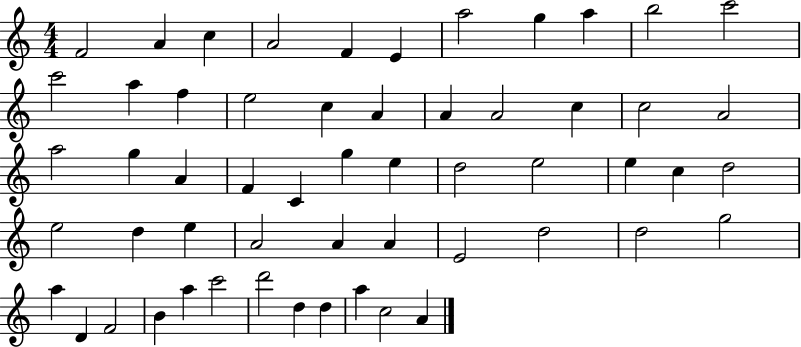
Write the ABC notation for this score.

X:1
T:
M:4/4
L:1/8
K:C
F4 A2 c2 | A4 F2 E2 | a4 g2 a2 | b4 c'4 |
c'4 a2 f2 | e4 c2 A2 | A2 A4 c2 | c4 A4 |
a4 g2 A2 | F2 C2 g2 e2 | d4 e4 | e2 c2 d4 |
e4 d2 e2 | A4 A2 A2 | E4 d4 | d4 g4 |
a2 D2 F4 | B2 a2 c'4 | d'4 d2 d2 | a2 c4 A2 |]